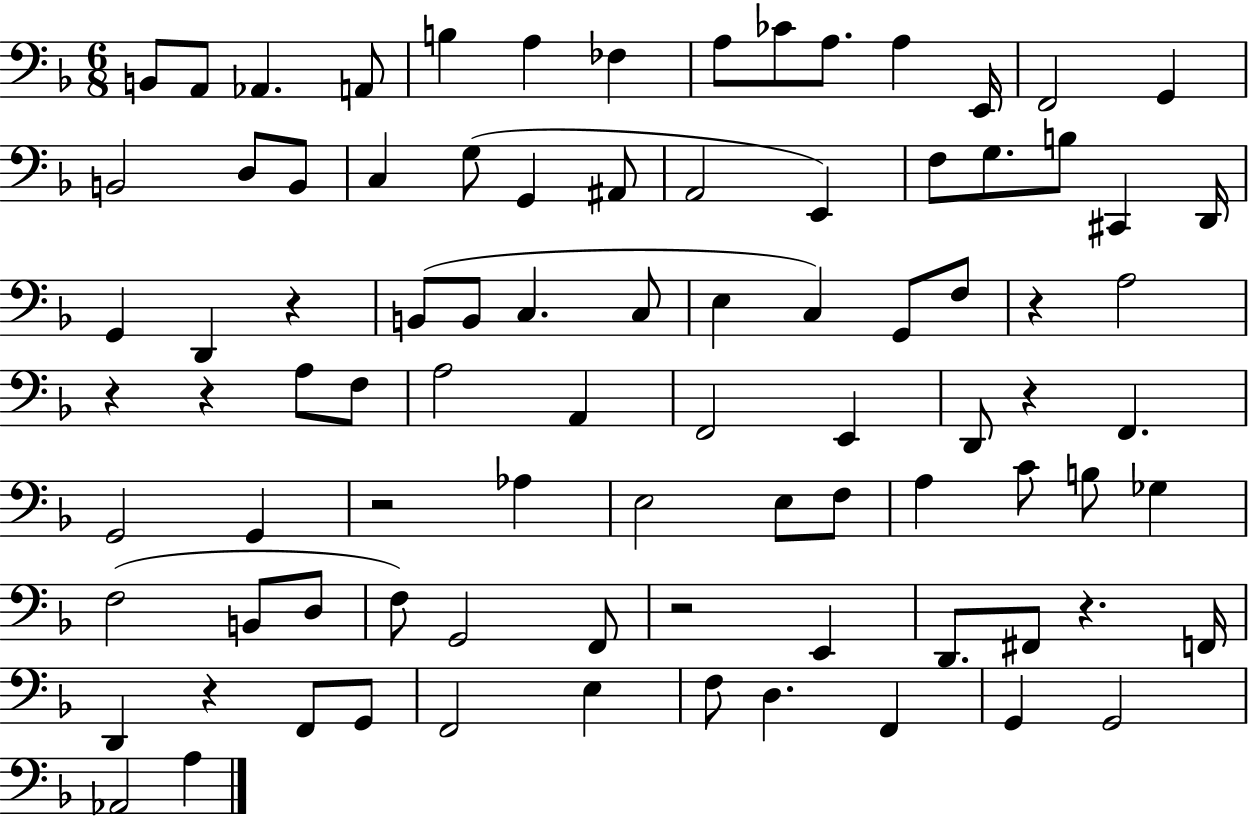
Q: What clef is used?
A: bass